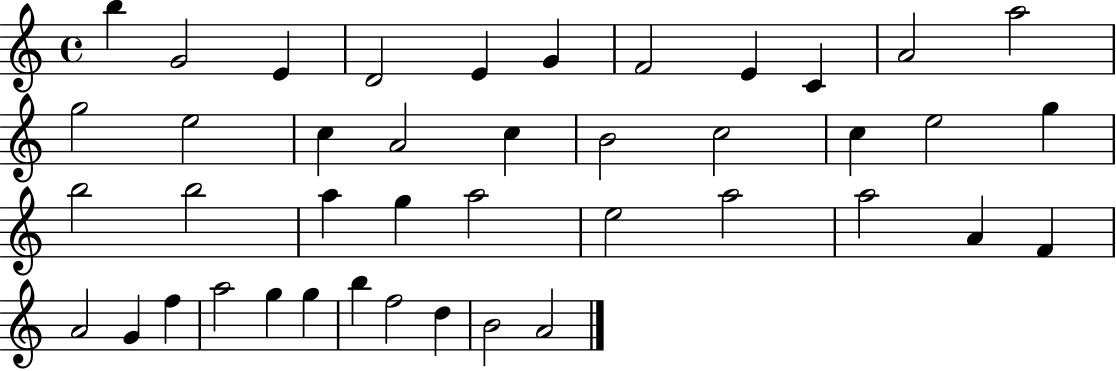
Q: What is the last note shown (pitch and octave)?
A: A4